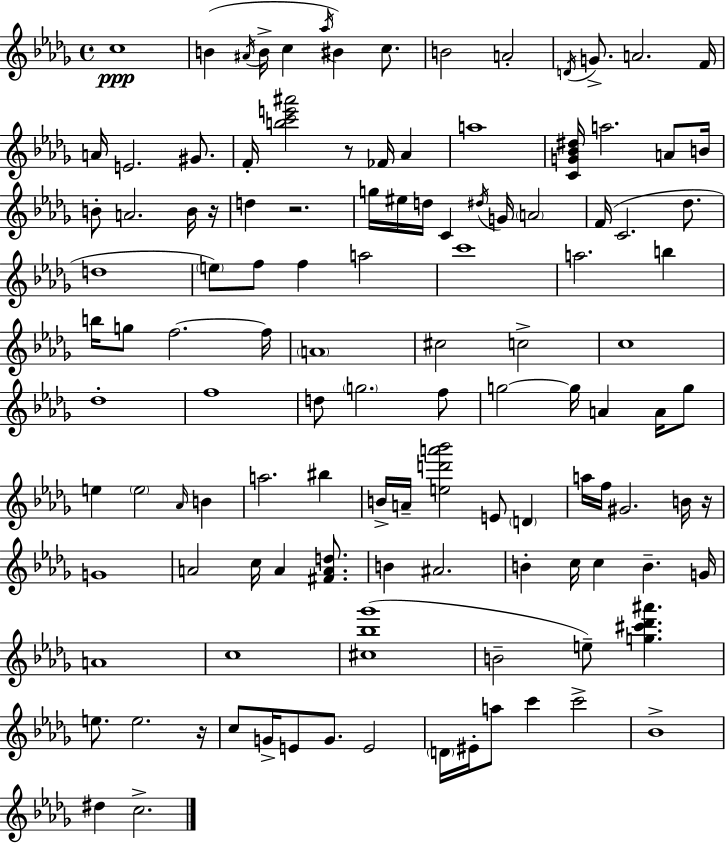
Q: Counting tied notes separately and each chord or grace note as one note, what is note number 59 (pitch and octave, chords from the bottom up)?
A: D5